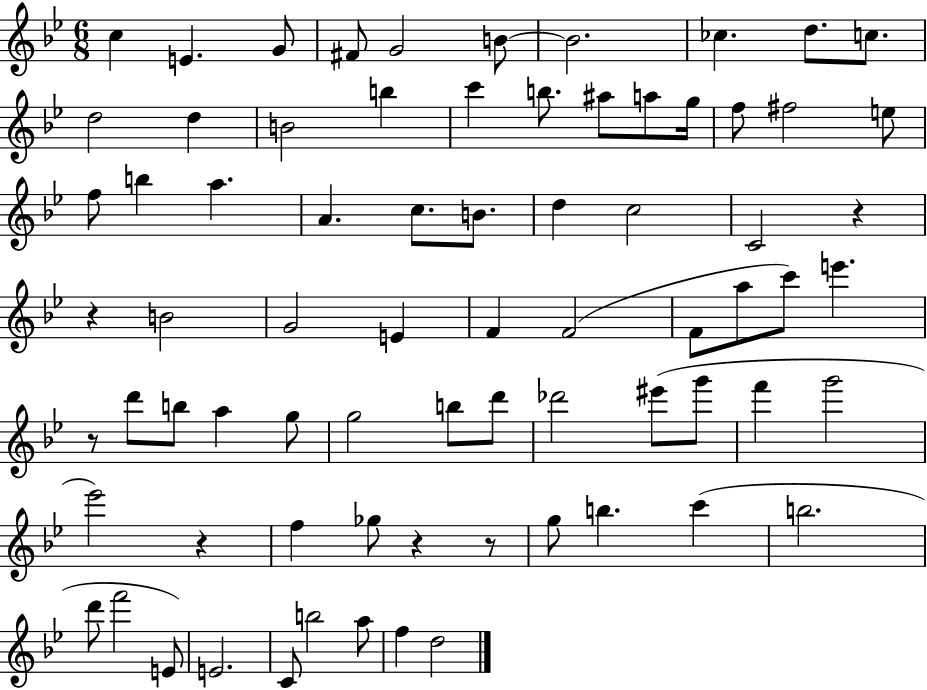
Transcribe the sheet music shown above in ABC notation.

X:1
T:
M:6/8
L:1/8
K:Bb
c2 =E3 G | ^F G4 =B- | =B6 | _c3 d3/2 =c3/2 |
d4 d2 | =B4 =b2 | c'2 =b3/2 ^a =a g/2 | f ^f4 =e |
f =b2 a3 | A3 c3/2 =B3/2 | d2 c4 | C4 z2 |
z2 =B4 | G4 =E2 | F2 (F4 | F a c') =e'3 |
z d' =b a2 g | g4 =b d' | _d'4 (^e' g' | f'2 g'4 |
e'4) z2 | f2 _g z2 z | g =b3 (c'2 | =b6 |
d' f'4 =E) | =E6 | C =b4 a | f2 d4 |]